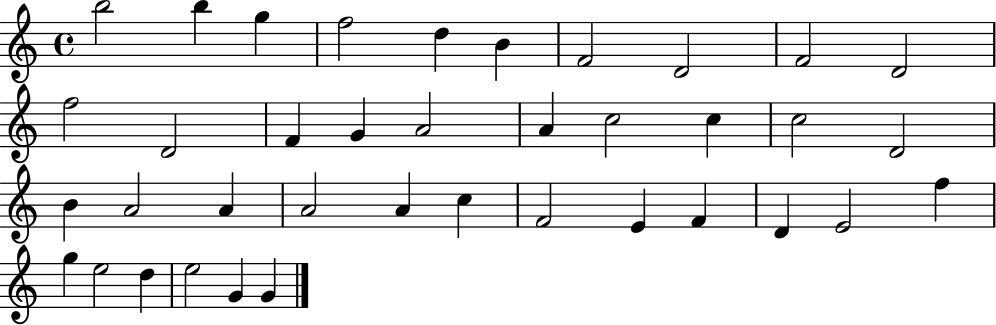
{
  \clef treble
  \time 4/4
  \defaultTimeSignature
  \key c \major
  b''2 b''4 g''4 | f''2 d''4 b'4 | f'2 d'2 | f'2 d'2 | \break f''2 d'2 | f'4 g'4 a'2 | a'4 c''2 c''4 | c''2 d'2 | \break b'4 a'2 a'4 | a'2 a'4 c''4 | f'2 e'4 f'4 | d'4 e'2 f''4 | \break g''4 e''2 d''4 | e''2 g'4 g'4 | \bar "|."
}